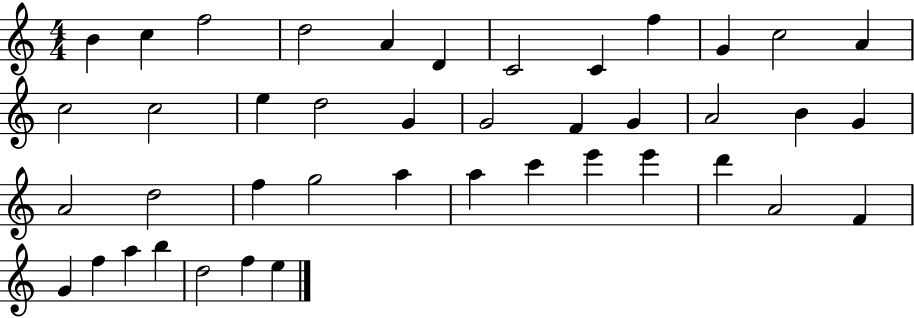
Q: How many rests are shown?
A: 0